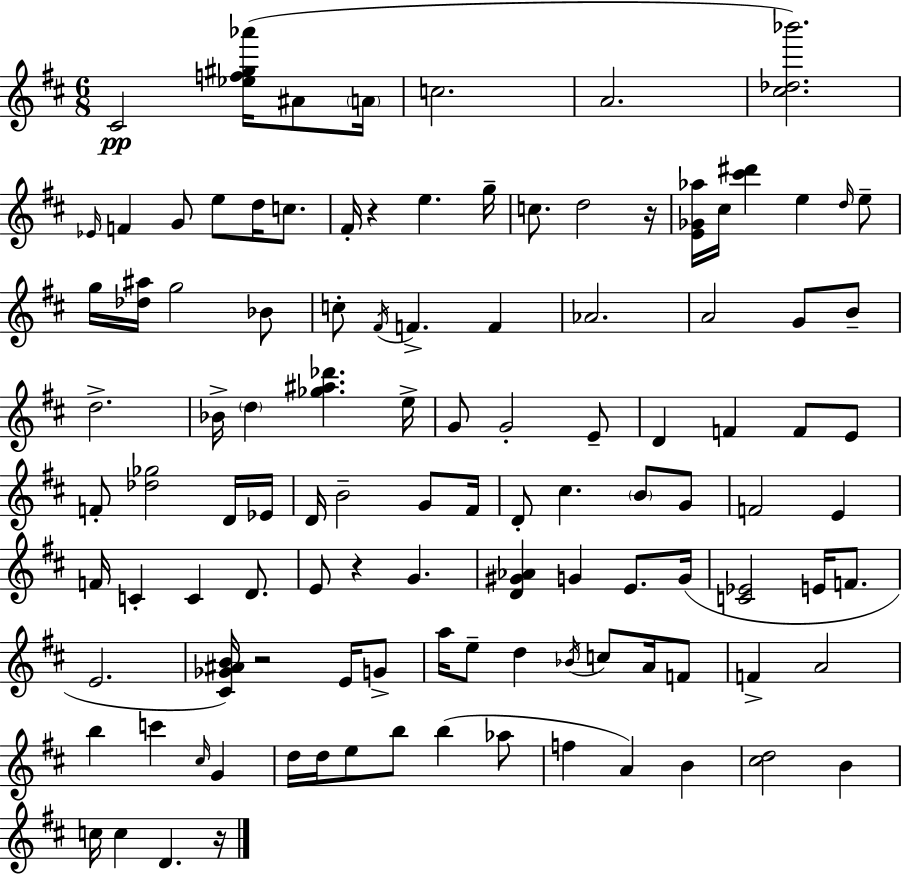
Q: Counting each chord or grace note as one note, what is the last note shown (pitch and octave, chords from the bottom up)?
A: D4